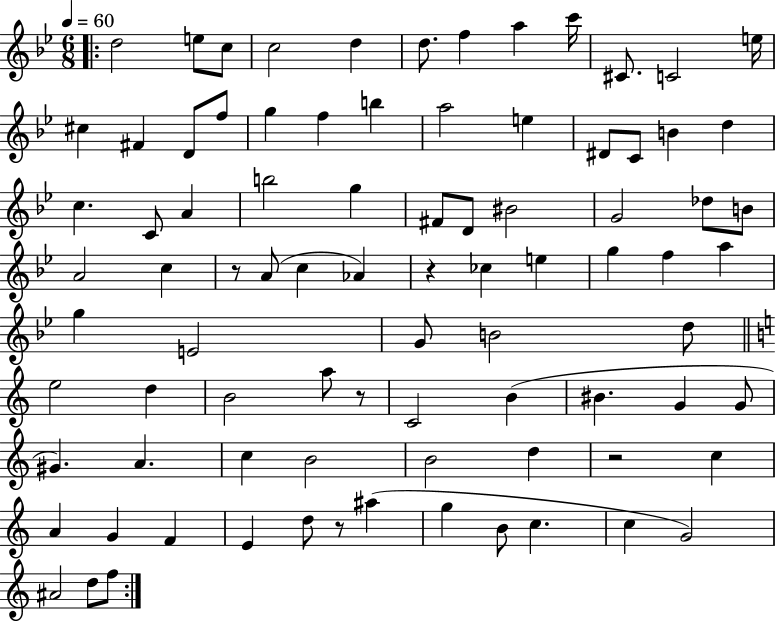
D5/h E5/e C5/e C5/h D5/q D5/e. F5/q A5/q C6/s C#4/e. C4/h E5/s C#5/q F#4/q D4/e F5/e G5/q F5/q B5/q A5/h E5/q D#4/e C4/e B4/q D5/q C5/q. C4/e A4/q B5/h G5/q F#4/e D4/e B#4/h G4/h Db5/e B4/e A4/h C5/q R/e A4/e C5/q Ab4/q R/q Cb5/q E5/q G5/q F5/q A5/q G5/q E4/h G4/e B4/h D5/e E5/h D5/q B4/h A5/e R/e C4/h B4/q B#4/q. G4/q G4/e G#4/q. A4/q. C5/q B4/h B4/h D5/q R/h C5/q A4/q G4/q F4/q E4/q D5/e R/e A#5/q G5/q B4/e C5/q. C5/q G4/h A#4/h D5/e F5/e